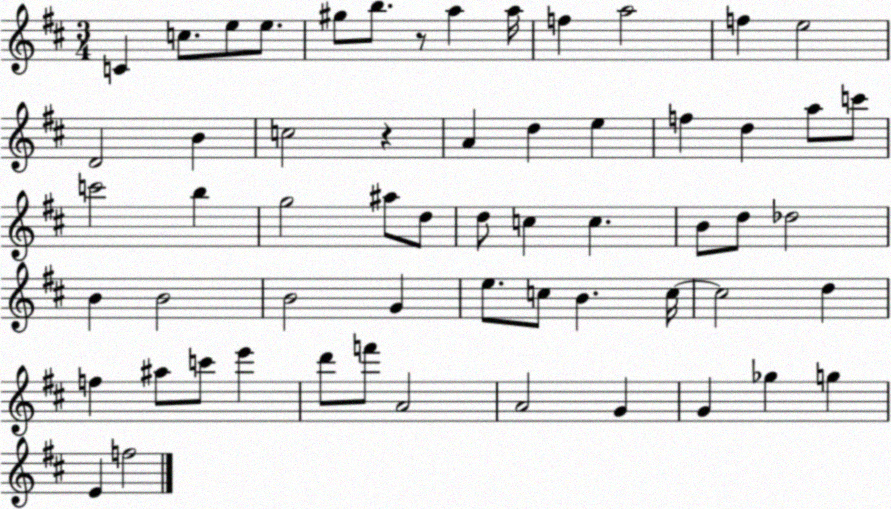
X:1
T:
M:3/4
L:1/8
K:D
=C2 =c3/2 e e3/2 | ^g b3/2 z a2 a/2 | =f2 a4 | =f2 e4 |
D4 B2 | =c4 z2 | A2 d2 e2 | =f2 d2 a =c' |
=c'4 b2 | g4 ^a d | d =c2 =c3 | B d _d4 |
B2 B4 | B4 G2 | e3/2 =c B3 =c/2- | =c4 d2 |
=f2 ^a =c' e'2 | d' =f' A4 | A4 G2 | G2 _g2 =g2 |
E2 =f4 |]